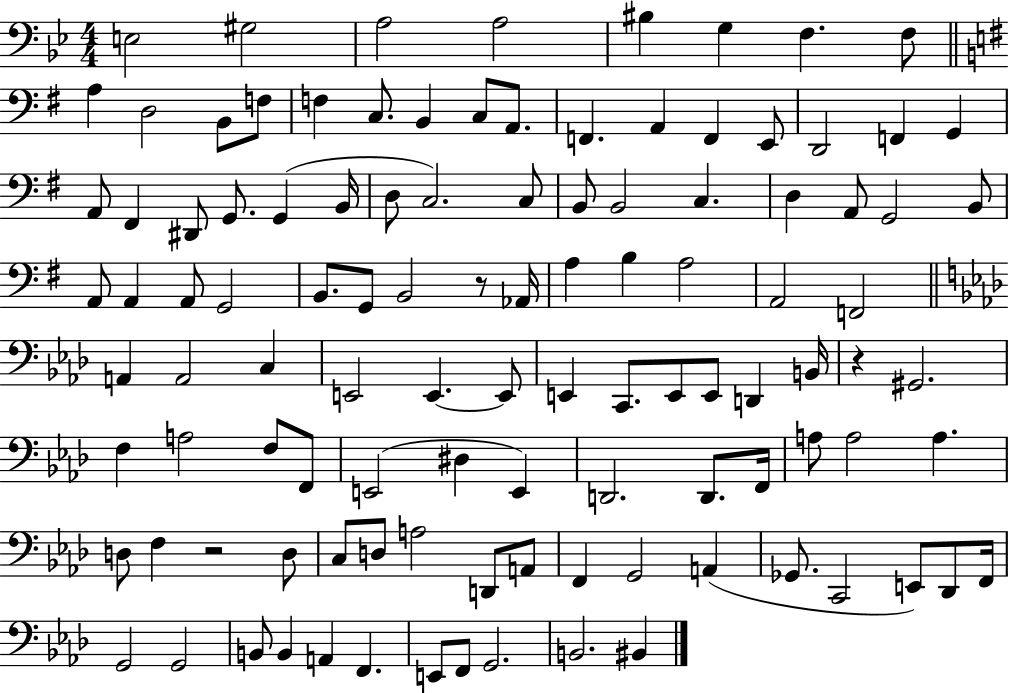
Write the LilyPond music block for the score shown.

{
  \clef bass
  \numericTimeSignature
  \time 4/4
  \key bes \major
  e2 gis2 | a2 a2 | bis4 g4 f4. f8 | \bar "||" \break \key g \major a4 d2 b,8 f8 | f4 c8. b,4 c8 a,8. | f,4. a,4 f,4 e,8 | d,2 f,4 g,4 | \break a,8 fis,4 dis,8 g,8. g,4( b,16 | d8 c2.) c8 | b,8 b,2 c4. | d4 a,8 g,2 b,8 | \break a,8 a,4 a,8 g,2 | b,8. g,8 b,2 r8 aes,16 | a4 b4 a2 | a,2 f,2 | \break \bar "||" \break \key f \minor a,4 a,2 c4 | e,2 e,4.~ e,8 | e,4 c,8. e,8 e,8 d,4 b,16 | r4 gis,2. | \break f4 a2 f8 f,8 | e,2( dis4 e,4) | d,2. d,8. f,16 | a8 a2 a4. | \break d8 f4 r2 d8 | c8 d8 a2 d,8 a,8 | f,4 g,2 a,4( | ges,8. c,2 e,8) des,8 f,16 | \break g,2 g,2 | b,8 b,4 a,4 f,4. | e,8 f,8 g,2. | b,2. bis,4 | \break \bar "|."
}